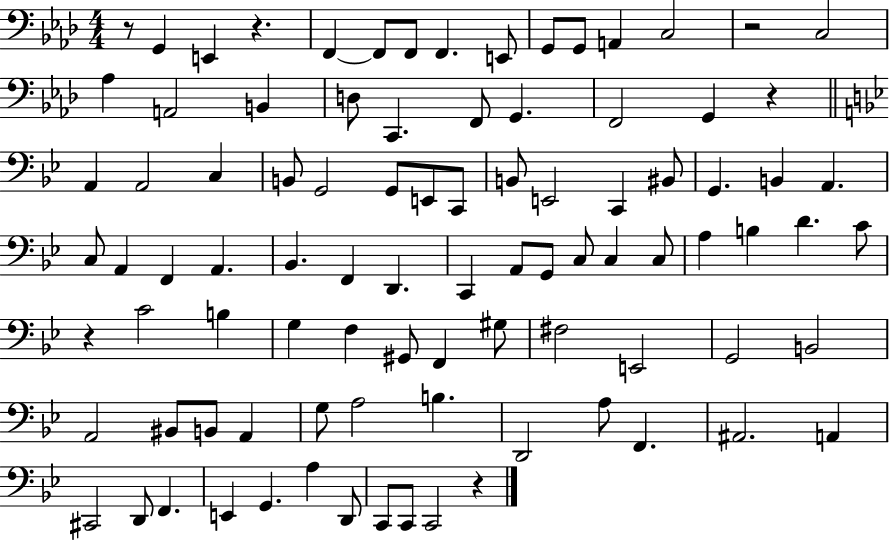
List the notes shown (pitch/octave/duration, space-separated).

R/e G2/q E2/q R/q. F2/q F2/e F2/e F2/q. E2/e G2/e G2/e A2/q C3/h R/h C3/h Ab3/q A2/h B2/q D3/e C2/q. F2/e G2/q. F2/h G2/q R/q A2/q A2/h C3/q B2/e G2/h G2/e E2/e C2/e B2/e E2/h C2/q B#2/e G2/q. B2/q A2/q. C3/e A2/q F2/q A2/q. Bb2/q. F2/q D2/q. C2/q A2/e G2/e C3/e C3/q C3/e A3/q B3/q D4/q. C4/e R/q C4/h B3/q G3/q F3/q G#2/e F2/q G#3/e F#3/h E2/h G2/h B2/h A2/h B#2/e B2/e A2/q G3/e A3/h B3/q. D2/h A3/e F2/q. A#2/h. A2/q C#2/h D2/e F2/q. E2/q G2/q. A3/q D2/e C2/e C2/e C2/h R/q